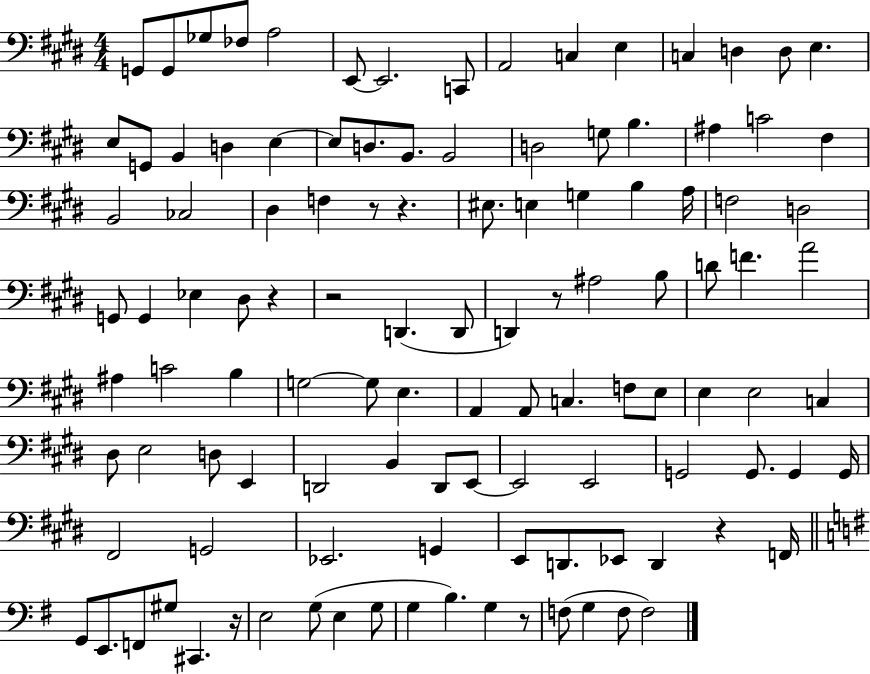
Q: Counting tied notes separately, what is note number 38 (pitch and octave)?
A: B3